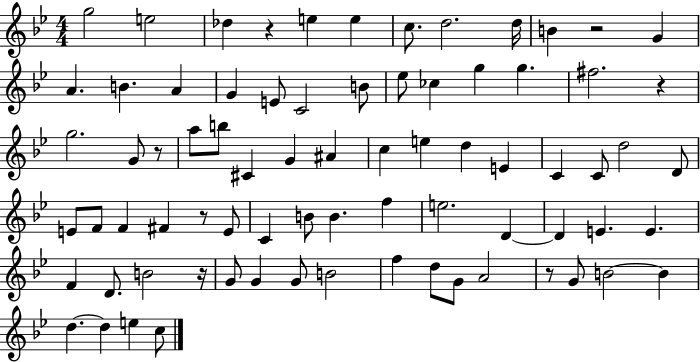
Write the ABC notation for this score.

X:1
T:
M:4/4
L:1/8
K:Bb
g4 =e4 | _d2 z2 =e2 =e2 | c3/2 d6 d/2 | =B2 z4 G2 |
A3 =B3 A2 | G2 =E C4 =B | e _c2 g2 g3 | ^f6 z2 |
g6 G z | a =b ^C2 G2 ^A2 | c2 =e2 d2 =E2 | C2 C d4 D |
=E F F2 ^F2 z =E | C2 =B =B3 f2 | =e6 D2- | D2 =E3 =E3 |
F2 D3/2 =B4 z/2 | G G2 G =B4 | f2 d G A4 | z G =B4- =B2 |
d3- d2 =e2 c |]